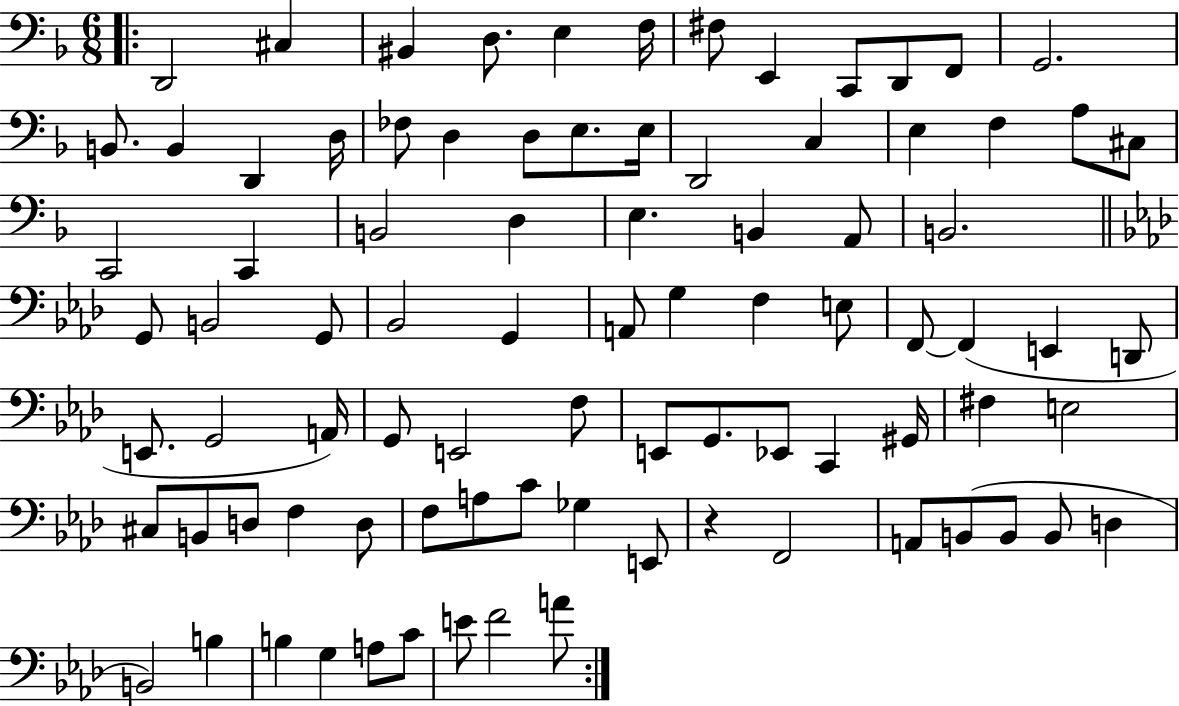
{
  \clef bass
  \numericTimeSignature
  \time 6/8
  \key f \major
  \repeat volta 2 { \bar ".|:" d,2 cis4 | bis,4 d8. e4 f16 | fis8 e,4 c,8 d,8 f,8 | g,2. | \break b,8. b,4 d,4 d16 | fes8 d4 d8 e8. e16 | d,2 c4 | e4 f4 a8 cis8 | \break c,2 c,4 | b,2 d4 | e4. b,4 a,8 | b,2. | \break \bar "||" \break \key aes \major g,8 b,2 g,8 | bes,2 g,4 | a,8 g4 f4 e8 | f,8~ f,4( e,4 d,8 | \break e,8. g,2 a,16) | g,8 e,2 f8 | e,8 g,8. ees,8 c,4 gis,16 | fis4 e2 | \break cis8 b,8 d8 f4 d8 | f8 a8 c'8 ges4 e,8 | r4 f,2 | a,8 b,8( b,8 b,8 d4 | \break b,2) b4 | b4 g4 a8 c'8 | e'8 f'2 a'8 | }
}